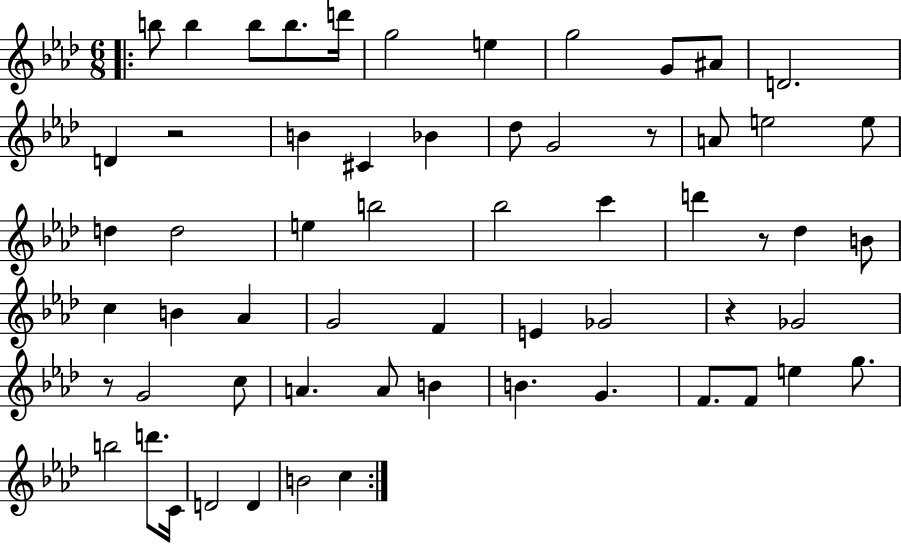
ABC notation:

X:1
T:
M:6/8
L:1/8
K:Ab
|: =b =b2 =b =b3/2 =d'/2 | g4 =e2 | g4 G ^A | =D6 |
=D2 z4 | =B2 ^C2 _B2 | d G4 z | =A =e4 =e |
=d2 =d4 | =e2 =b4 | b4 c'2 | =d'2 z _d2 =B |
c2 =B2 A2 | G4 F2 | =E2 _G4 | z2 _G4 |
z G4 c | =A3 =A =B2 | =B3 G3 | F3/2 F =e2 g3/2 |
=b4 =d'3/2 C/2 | =D4 =D2 | =B4 c2 :|